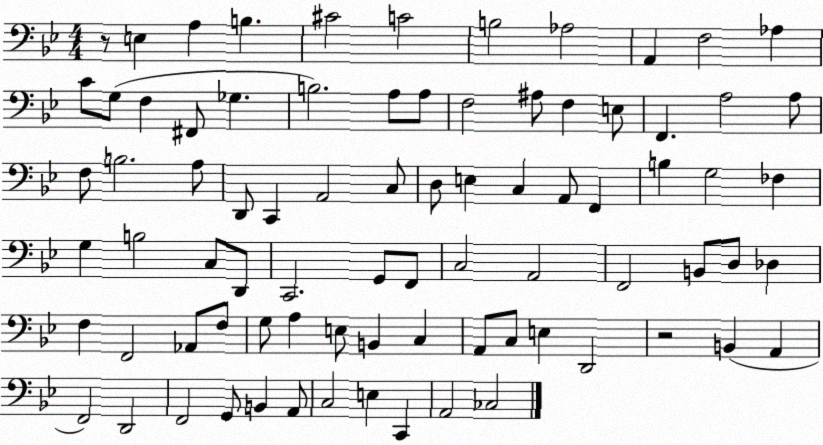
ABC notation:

X:1
T:
M:4/4
L:1/8
K:Bb clef=bass
z =E,2 A,2 =B,3 | ^C4 =C4 | =B,4 _A,4 | A,,2 F,4 _A,2 |
C (G, F,2 ^F,, _G,3 | =B,6) A, A, | F,4 ^A, F,2 =E, | F,,3 A,4 A, |
F, =B,6 A, | D,, C,,2 A,,4 C, | D, =E,2 C,2 A,, F,,2 | =B,2 G,4 _F,2 |
G,2 =B,4 C, D,, | C,,6 G,, F,, | C,4 A,,4 | F,,4 =B,, D, _D,2 |
F,2 F,,4 _A,, F, | G, A,2 =E, =B,,2 C,2 | A,, C, =E,2 D,,4 | z4 (=B,,2 A,,2 |
F,,4) D,,4 | F,,4 G,, =B,,2 A,, | C,4 =E,2 C,,2 | A,,4 _C,4 |]